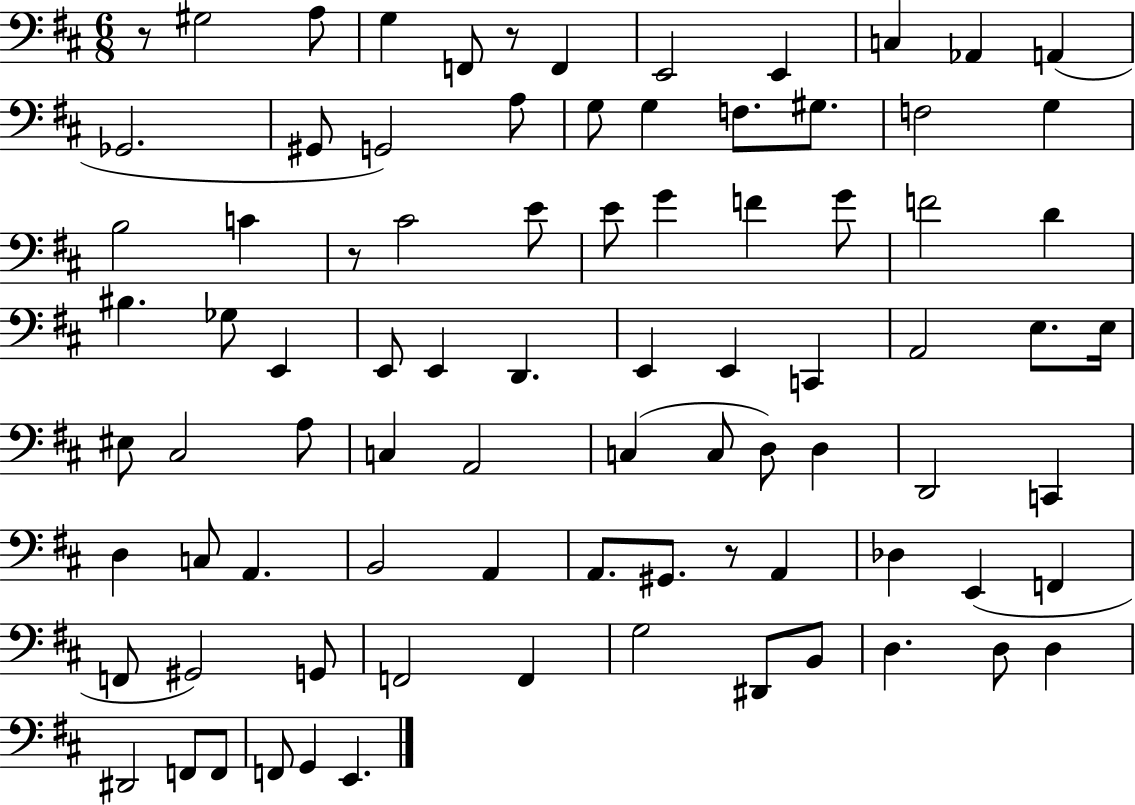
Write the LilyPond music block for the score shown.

{
  \clef bass
  \numericTimeSignature
  \time 6/8
  \key d \major
  r8 gis2 a8 | g4 f,8 r8 f,4 | e,2 e,4 | c4 aes,4 a,4( | \break ges,2. | gis,8 g,2) a8 | g8 g4 f8. gis8. | f2 g4 | \break b2 c'4 | r8 cis'2 e'8 | e'8 g'4 f'4 g'8 | f'2 d'4 | \break bis4. ges8 e,4 | e,8 e,4 d,4. | e,4 e,4 c,4 | a,2 e8. e16 | \break eis8 cis2 a8 | c4 a,2 | c4( c8 d8) d4 | d,2 c,4 | \break d4 c8 a,4. | b,2 a,4 | a,8. gis,8. r8 a,4 | des4 e,4( f,4 | \break f,8 gis,2) g,8 | f,2 f,4 | g2 dis,8 b,8 | d4. d8 d4 | \break dis,2 f,8 f,8 | f,8 g,4 e,4. | \bar "|."
}